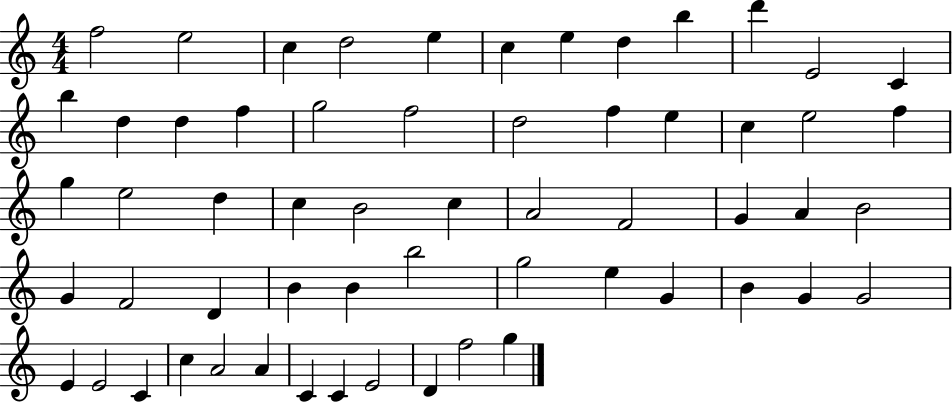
F5/h E5/h C5/q D5/h E5/q C5/q E5/q D5/q B5/q D6/q E4/h C4/q B5/q D5/q D5/q F5/q G5/h F5/h D5/h F5/q E5/q C5/q E5/h F5/q G5/q E5/h D5/q C5/q B4/h C5/q A4/h F4/h G4/q A4/q B4/h G4/q F4/h D4/q B4/q B4/q B5/h G5/h E5/q G4/q B4/q G4/q G4/h E4/q E4/h C4/q C5/q A4/h A4/q C4/q C4/q E4/h D4/q F5/h G5/q